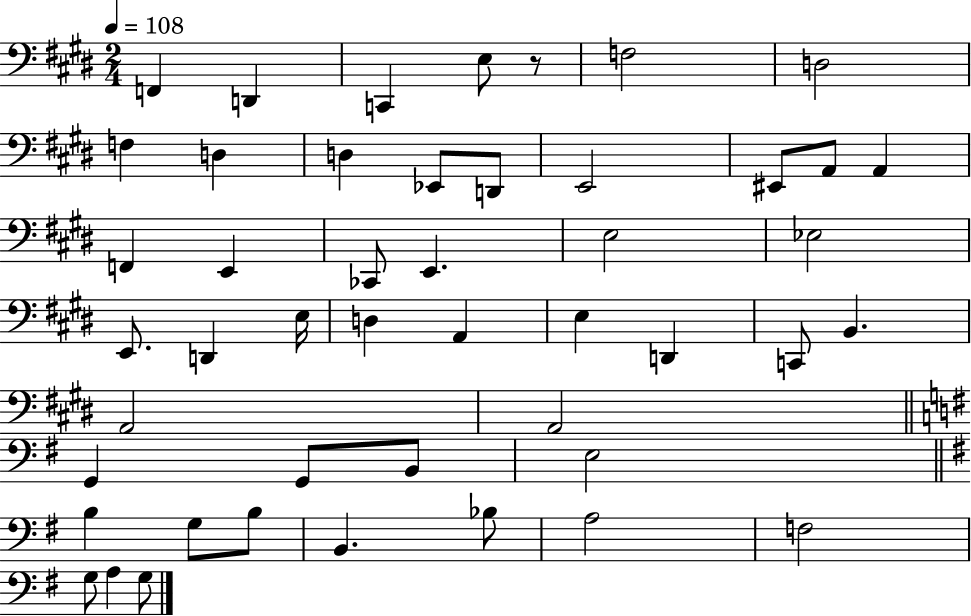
F2/q D2/q C2/q E3/e R/e F3/h D3/h F3/q D3/q D3/q Eb2/e D2/e E2/h E#2/e A2/e A2/q F2/q E2/q Cb2/e E2/q. E3/h Eb3/h E2/e. D2/q E3/s D3/q A2/q E3/q D2/q C2/e B2/q. A2/h A2/h G2/q G2/e B2/e E3/h B3/q G3/e B3/e B2/q. Bb3/e A3/h F3/h G3/e A3/q G3/e